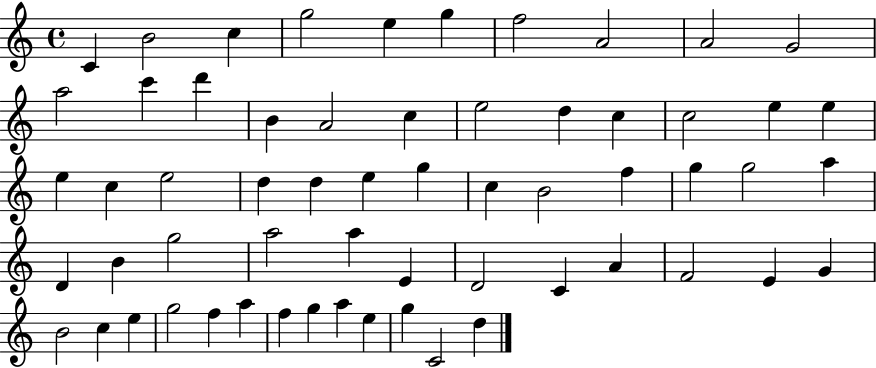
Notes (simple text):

C4/q B4/h C5/q G5/h E5/q G5/q F5/h A4/h A4/h G4/h A5/h C6/q D6/q B4/q A4/h C5/q E5/h D5/q C5/q C5/h E5/q E5/q E5/q C5/q E5/h D5/q D5/q E5/q G5/q C5/q B4/h F5/q G5/q G5/h A5/q D4/q B4/q G5/h A5/h A5/q E4/q D4/h C4/q A4/q F4/h E4/q G4/q B4/h C5/q E5/q G5/h F5/q A5/q F5/q G5/q A5/q E5/q G5/q C4/h D5/q